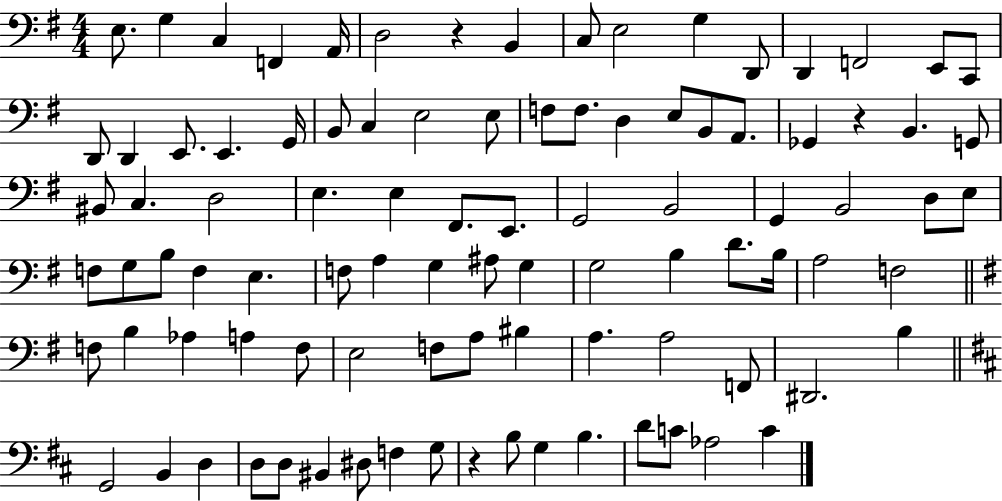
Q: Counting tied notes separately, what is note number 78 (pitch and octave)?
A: B2